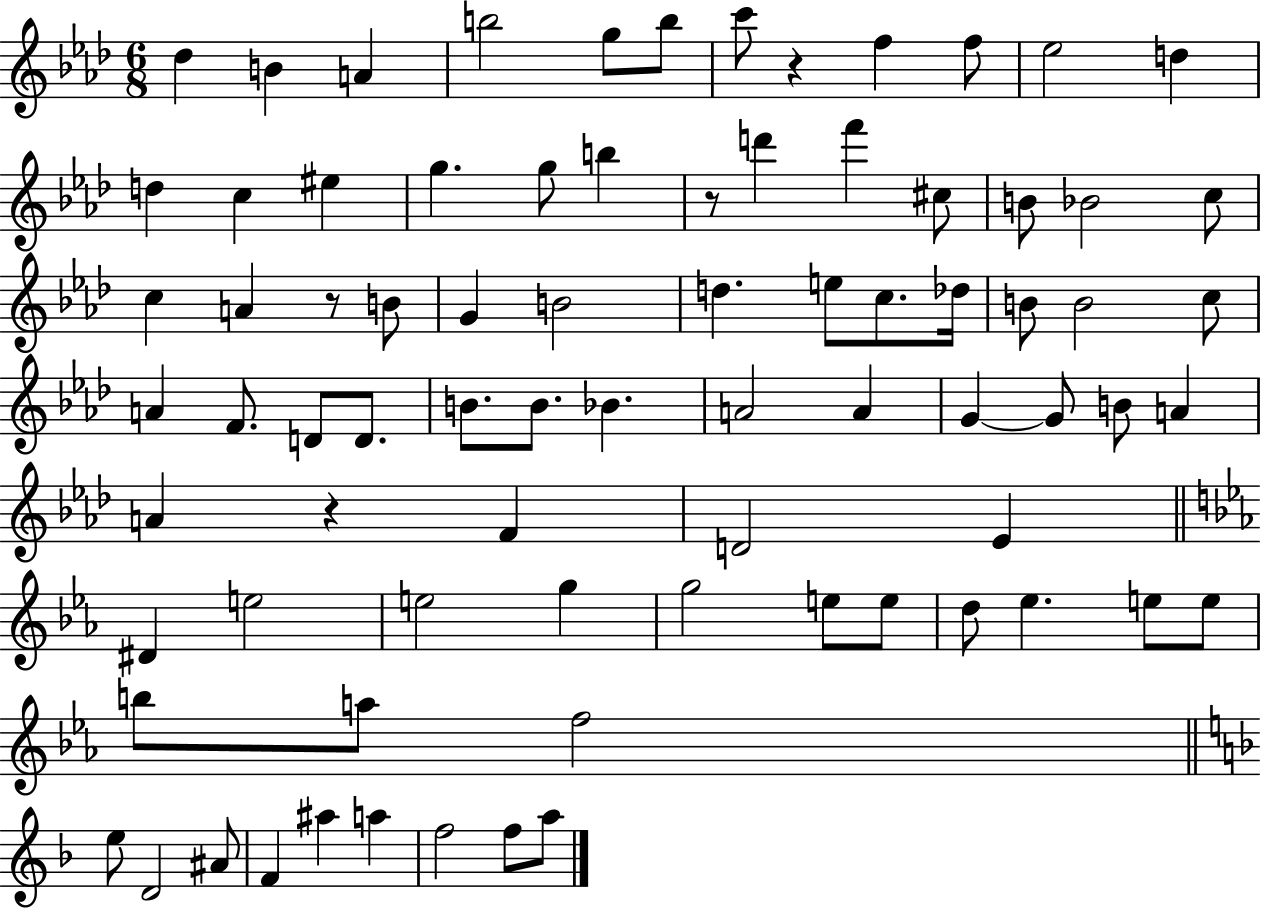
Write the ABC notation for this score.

X:1
T:
M:6/8
L:1/8
K:Ab
d2 =B2 =A2 | =b4 g =b | c' z2 f2 f | e4 =d2 |
=d2 c2 ^e2 | g3 g =b2 | z =d'2 f'2 ^c | =B _B4 c |
c2 =A2 z =B | G2 =B4 | =d3 =e c3/2 _d/2 | =B =B4 c |
=A2 F3/2 =D =D3/2 | =B3/2 =B3/2 _B3 | =A4 =A2 | G2- G =B =A2 |
=A2 z2 F2 | =D4 E2 ||
K:Eb
^D2 =e4 | =e4 g2 | g4 =e =e | d e3 =e =e |
=b =a f4 ||
K:Dm
e D4 ^A | F2 ^a2 =a2 | f4 f a |]